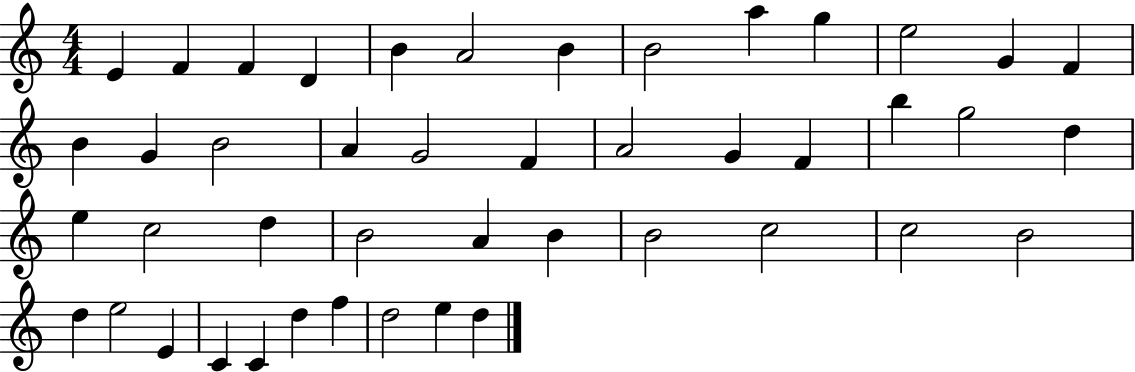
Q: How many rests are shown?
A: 0